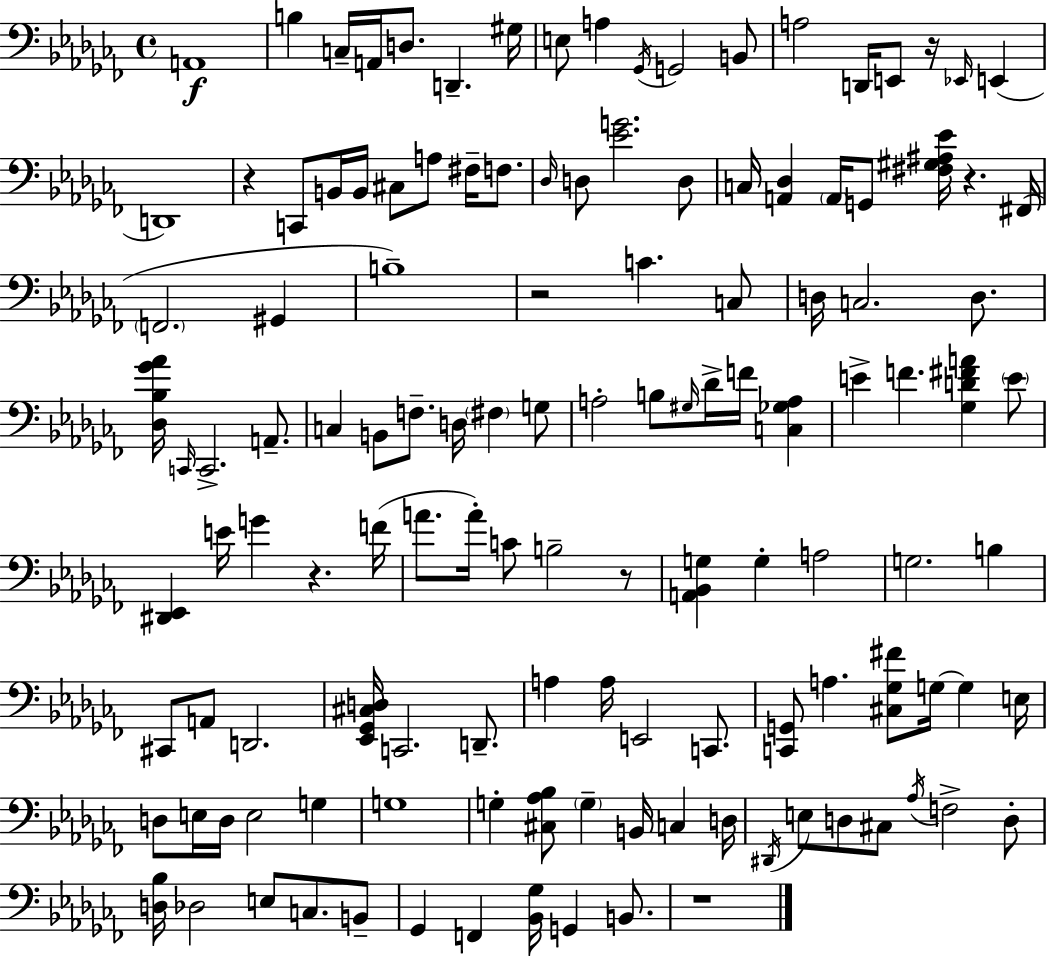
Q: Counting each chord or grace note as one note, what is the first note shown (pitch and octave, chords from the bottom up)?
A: A2